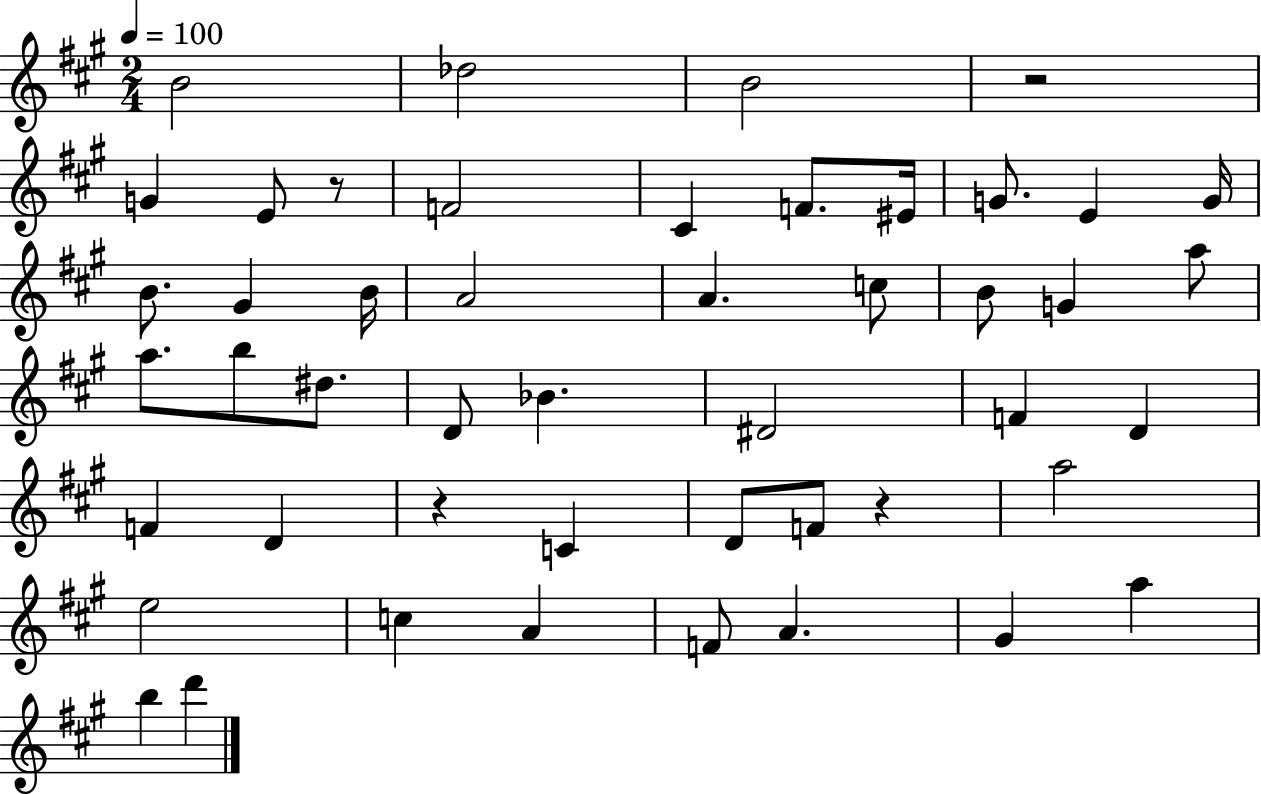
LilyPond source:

{
  \clef treble
  \numericTimeSignature
  \time 2/4
  \key a \major
  \tempo 4 = 100
  b'2 | des''2 | b'2 | r2 | \break g'4 e'8 r8 | f'2 | cis'4 f'8. eis'16 | g'8. e'4 g'16 | \break b'8. gis'4 b'16 | a'2 | a'4. c''8 | b'8 g'4 a''8 | \break a''8. b''8 dis''8. | d'8 bes'4. | dis'2 | f'4 d'4 | \break f'4 d'4 | r4 c'4 | d'8 f'8 r4 | a''2 | \break e''2 | c''4 a'4 | f'8 a'4. | gis'4 a''4 | \break b''4 d'''4 | \bar "|."
}